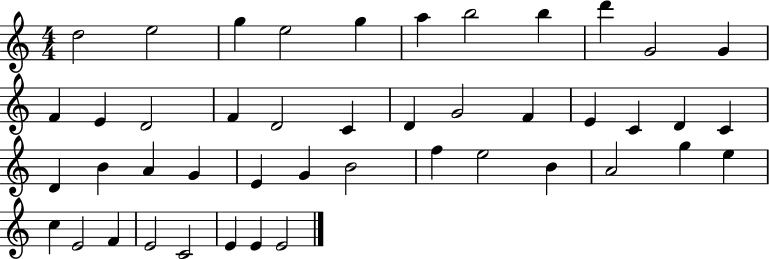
{
  \clef treble
  \numericTimeSignature
  \time 4/4
  \key c \major
  d''2 e''2 | g''4 e''2 g''4 | a''4 b''2 b''4 | d'''4 g'2 g'4 | \break f'4 e'4 d'2 | f'4 d'2 c'4 | d'4 g'2 f'4 | e'4 c'4 d'4 c'4 | \break d'4 b'4 a'4 g'4 | e'4 g'4 b'2 | f''4 e''2 b'4 | a'2 g''4 e''4 | \break c''4 e'2 f'4 | e'2 c'2 | e'4 e'4 e'2 | \bar "|."
}